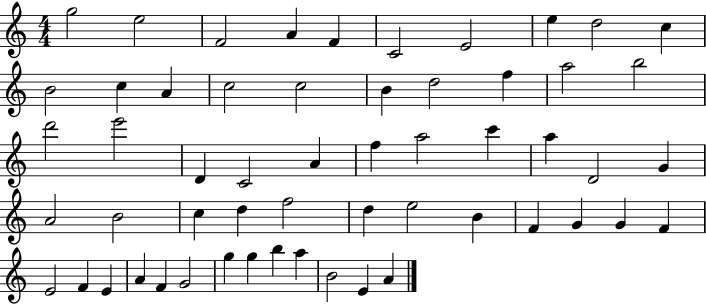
X:1
T:
M:4/4
L:1/8
K:C
g4 e4 | F4 A2 F2 | C4 E4 | e2 d4 c2 |
B4 c2 A2 | c4 c4 | B2 d4 f2 | a4 b4 |
d'4 e'4 | D2 C4 A2 | f2 a4 c'2 | a2 D4 G2 |
A4 B4 | c2 d2 f4 | d2 e4 B2 | F2 G2 G2 F2 |
E4 F2 E2 | A2 F2 G4 | g2 g2 b2 a2 | B4 E2 A2 |]